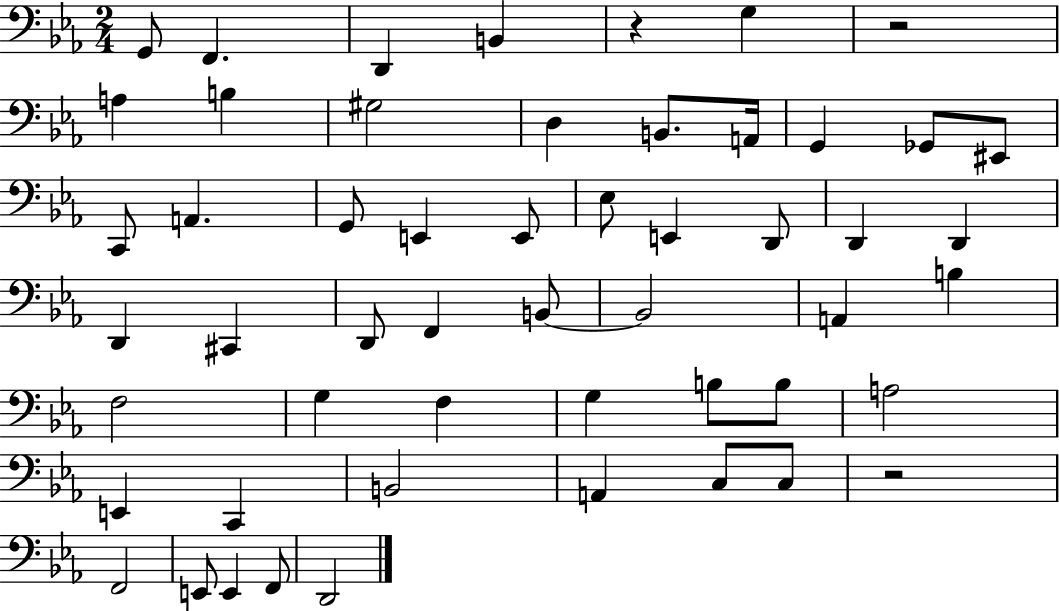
{
  \clef bass
  \numericTimeSignature
  \time 2/4
  \key ees \major
  g,8 f,4. | d,4 b,4 | r4 g4 | r2 | \break a4 b4 | gis2 | d4 b,8. a,16 | g,4 ges,8 eis,8 | \break c,8 a,4. | g,8 e,4 e,8 | ees8 e,4 d,8 | d,4 d,4 | \break d,4 cis,4 | d,8 f,4 b,8~ | b,2 | a,4 b4 | \break f2 | g4 f4 | g4 b8 b8 | a2 | \break e,4 c,4 | b,2 | a,4 c8 c8 | r2 | \break f,2 | e,8 e,4 f,8 | d,2 | \bar "|."
}